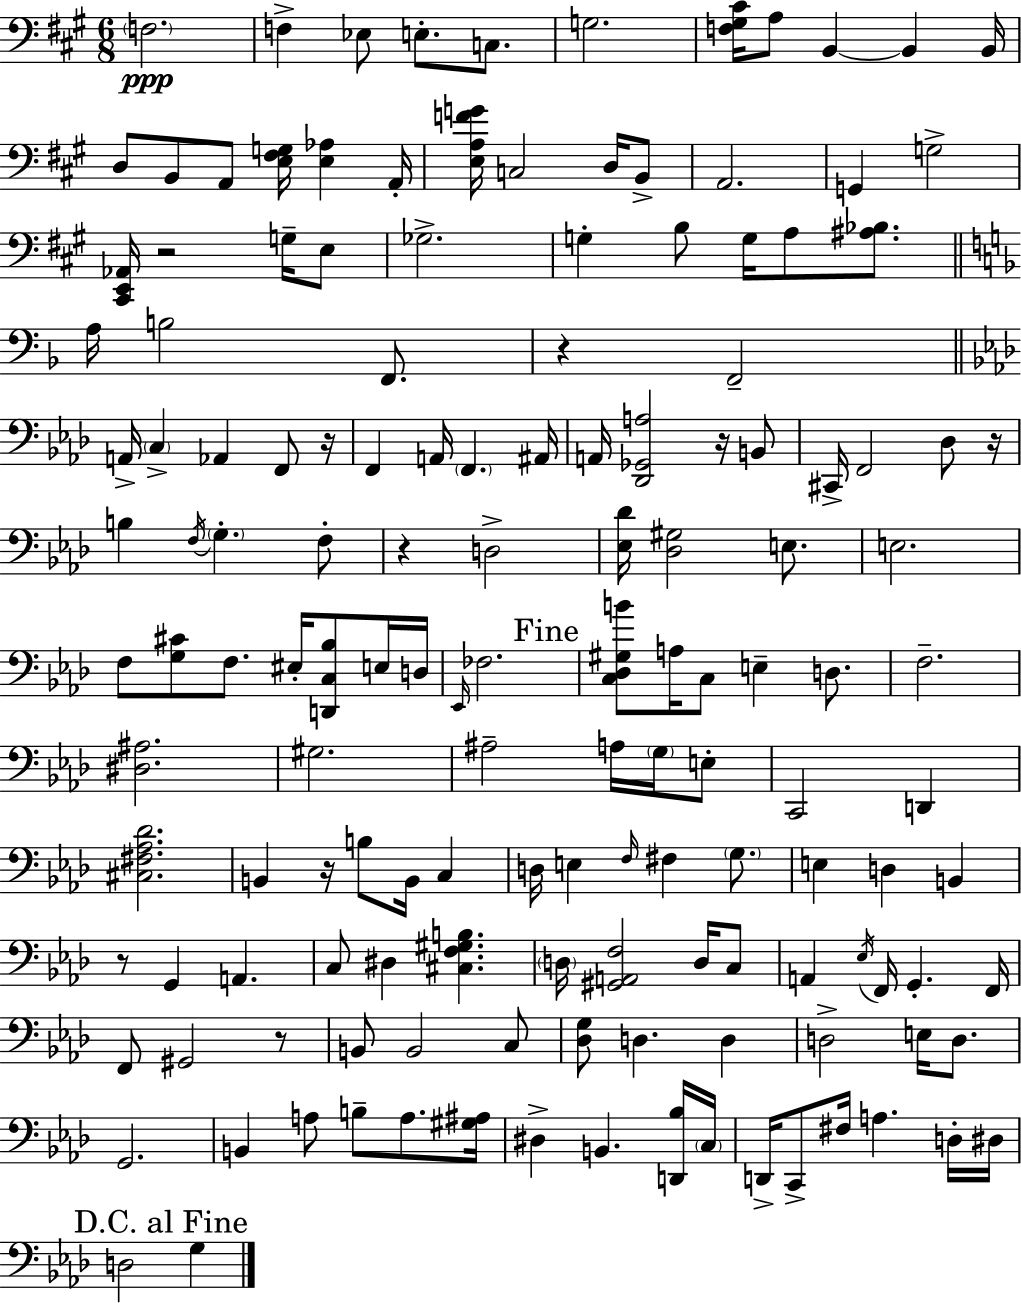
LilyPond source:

{
  \clef bass
  \numericTimeSignature
  \time 6/8
  \key a \major
  \parenthesize f2.\ppp | f4-> ees8 e8.-. c8. | g2. | <f gis cis'>16 a8 b,4~ b,4 b,16 | \break d8 b,8 a,8 <e fis g>16 <e aes>4 a,16-. | <e a f' g'>16 c2 d16 b,8-> | a,2. | g,4 g2-> | \break <cis, e, aes,>16 r2 g16-- e8 | ges2.-> | g4-. b8 g16 a8 <ais bes>8. | \bar "||" \break \key f \major a16 b2 f,8. | r4 f,2-- | \bar "||" \break \key f \minor a,16-> \parenthesize c4-> aes,4 f,8 r16 | f,4 a,16 \parenthesize f,4. ais,16 | a,16 <des, ges, a>2 r16 b,8 | cis,16-> f,2 des8 r16 | \break b4 \acciaccatura { f16 } \parenthesize g4.-. f8-. | r4 d2-> | <ees des'>16 <des gis>2 e8. | e2. | \break f8 <g cis'>8 f8. eis16-. <d, c bes>8 e16 d16 | \grace { ees,16 } fes2. | \once \override Score.RehearsalMark.break-visibility = #begin-of-line-invisible \once \override Score.RehearsalMark.self-alignment-X = #RIGHT \mark "Fine" <c des gis b'>8 a16 c8 e4-- d8. | f2.-- | \break <dis ais>2. | gis2. | ais2-- a16 \parenthesize g16 e8-. | c,2 d,4 | \break <cis fis aes des'>2. | b,4 r16 b8 b,16 c4 | d16 e4 \grace { f16 } fis4 \parenthesize g8. | e4 d4 b,4 | \break r8 g,4 a,4. | c8 dis4 <cis f gis b>4. | \parenthesize d16 <gis, a, f>2 d16 c8 | a,4 \acciaccatura { ees16 } f,16 g,4.-. f,16 | \break f,8 gis,2 r8 | b,8 b,2 c8 | <des g>8 d4. d4 | d2-> e16 d8. | \break g,2. | b,4 a8 b8-- a8. <gis ais>16 | dis4-> b,4. <d, bes>16 \parenthesize c16 | d,16-> c,8-> fis16 a4. d16-. dis16 | \break d2 g4 | \once \override Score.RehearsalMark.break-visibility = #begin-of-line-invisible \once \override Score.RehearsalMark.self-alignment-X = #RIGHT \mark "D.C. al Fine" \bar "|."
}